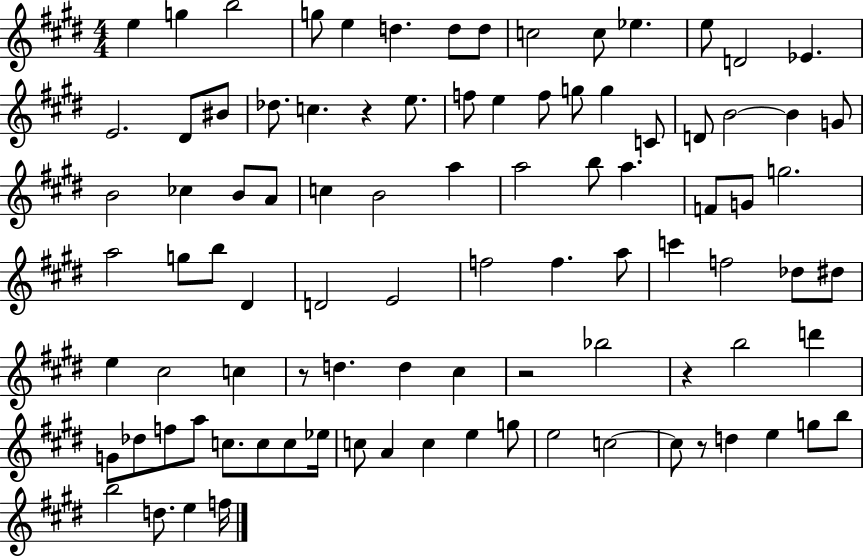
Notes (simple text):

E5/q G5/q B5/h G5/e E5/q D5/q. D5/e D5/e C5/h C5/e Eb5/q. E5/e D4/h Eb4/q. E4/h. D#4/e B#4/e Db5/e. C5/q. R/q E5/e. F5/e E5/q F5/e G5/e G5/q C4/e D4/e B4/h B4/q G4/e B4/h Cb5/q B4/e A4/e C5/q B4/h A5/q A5/h B5/e A5/q. F4/e G4/e G5/h. A5/h G5/e B5/e D#4/q D4/h E4/h F5/h F5/q. A5/e C6/q F5/h Db5/e D#5/e E5/q C#5/h C5/q R/e D5/q. D5/q C#5/q R/h Bb5/h R/q B5/h D6/q G4/e Db5/e F5/e A5/e C5/e. C5/e C5/e Eb5/s C5/e A4/q C5/q E5/q G5/e E5/h C5/h C5/e R/e D5/q E5/q G5/e B5/e B5/h D5/e. E5/q F5/s